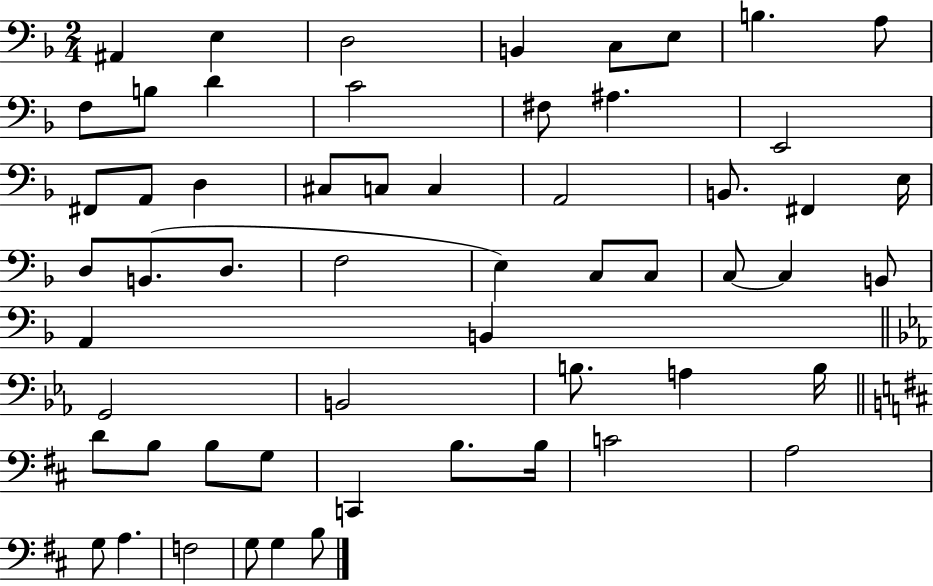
A#2/q E3/q D3/h B2/q C3/e E3/e B3/q. A3/e F3/e B3/e D4/q C4/h F#3/e A#3/q. E2/h F#2/e A2/e D3/q C#3/e C3/e C3/q A2/h B2/e. F#2/q E3/s D3/e B2/e. D3/e. F3/h E3/q C3/e C3/e C3/e C3/q B2/e A2/q B2/q G2/h B2/h B3/e. A3/q B3/s D4/e B3/e B3/e G3/e C2/q B3/e. B3/s C4/h A3/h G3/e A3/q. F3/h G3/e G3/q B3/e